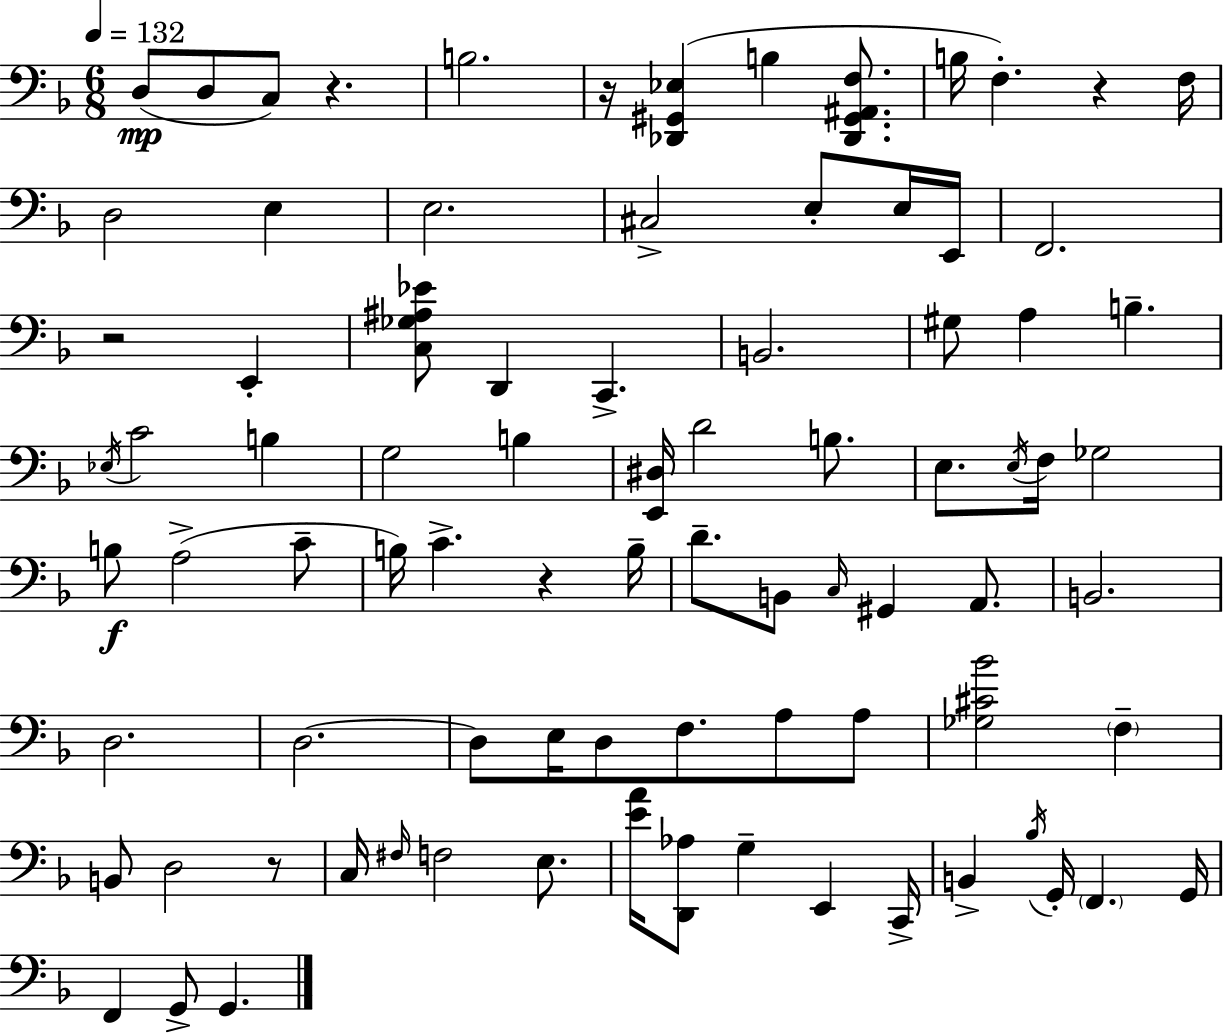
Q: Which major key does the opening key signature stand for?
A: F major